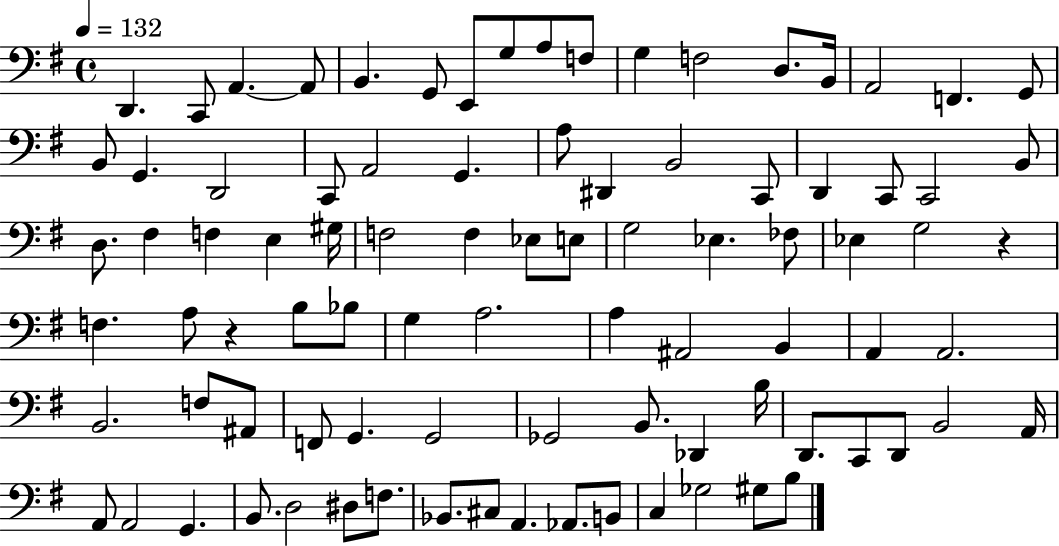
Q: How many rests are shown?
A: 2